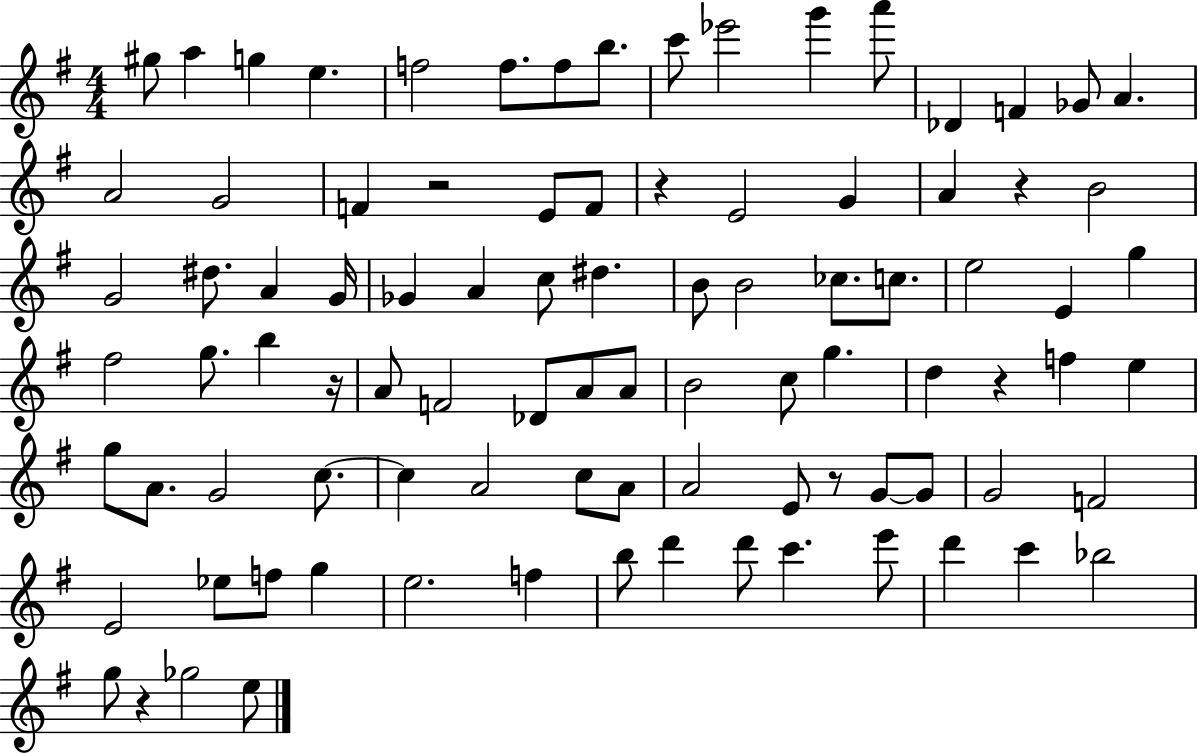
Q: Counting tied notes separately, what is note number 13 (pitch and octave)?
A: Db4